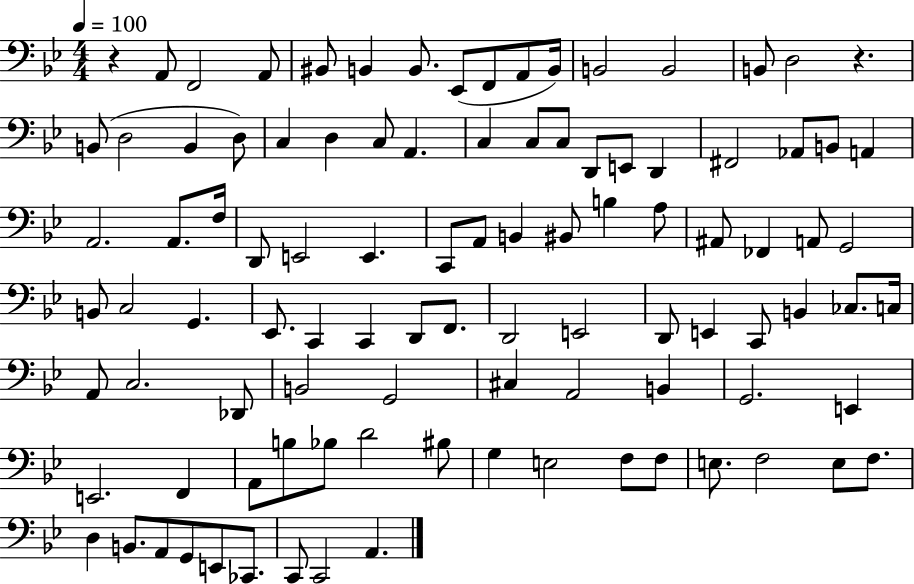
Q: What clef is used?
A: bass